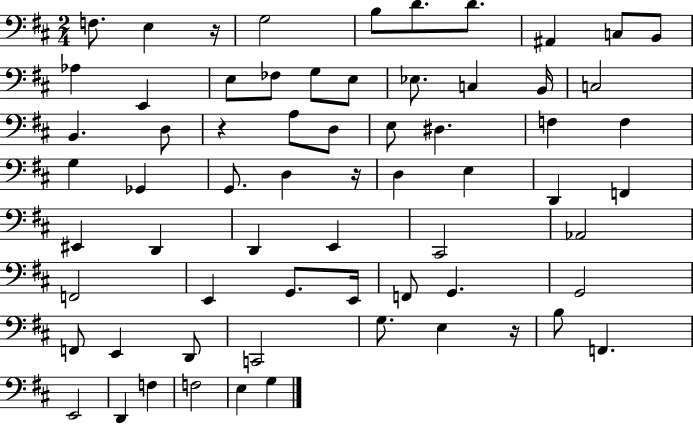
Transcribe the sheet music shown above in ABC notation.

X:1
T:
M:2/4
L:1/8
K:D clef=bass
=F,3/2 E,2 z/2 | G,4 | B, D3/2 D3/2 | ^A,,2 =C, B,, |
_A,2 E,,2 | E, _F, G, E, | _E,3/2 =C,2 B,,/2 | =C,4 |
B,,3 D, | z2 A, D, | E, ^D,3 | =F,2 =F,2 |
G,2 _G,,2 | G,,3/2 D,2 z/2 | D,2 E,2 | D,,2 =F,,2 |
^E,,2 D,,2 | D,,2 E,,2 | C,,4 | _A,,4 |
=F,,4 | E,,2 G,,3/2 E,,/2 | =F,, G,,3 | G,,4 |
=F,, E,,2 D,, | =C,,4 | G,3/2 E,2 z/2 | B, =F,,3 |
E,,4 | D,,2 =F,2 | =F,4 | E,2 G,2 |]